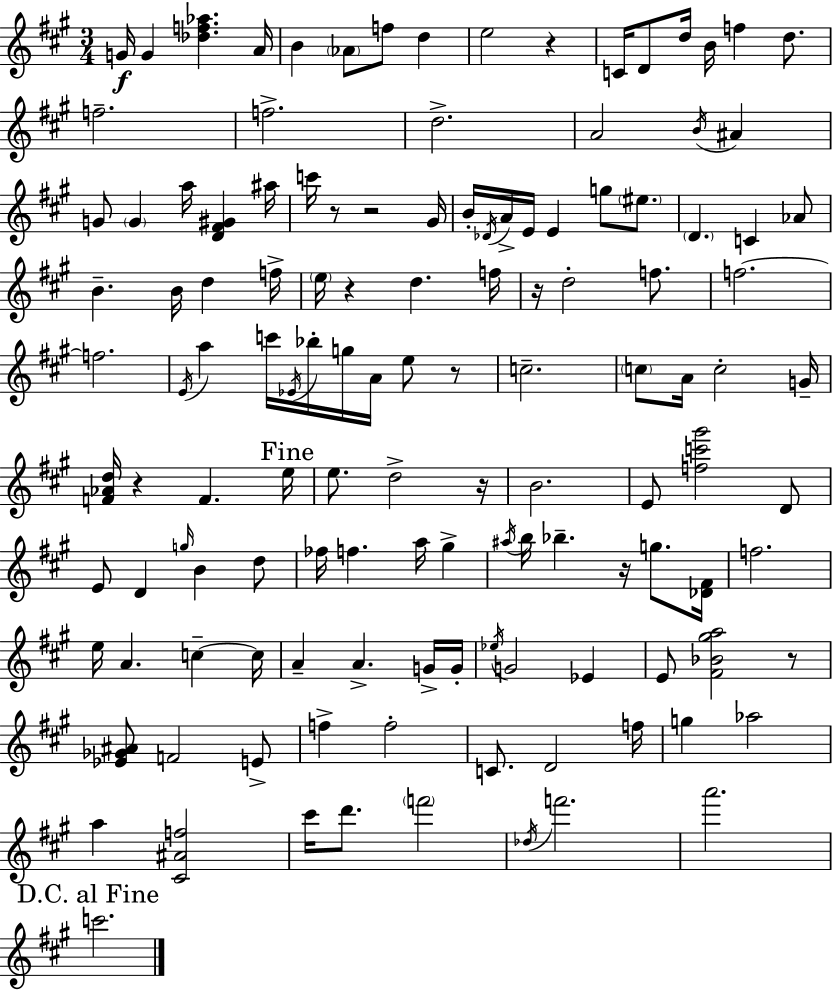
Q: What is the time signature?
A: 3/4